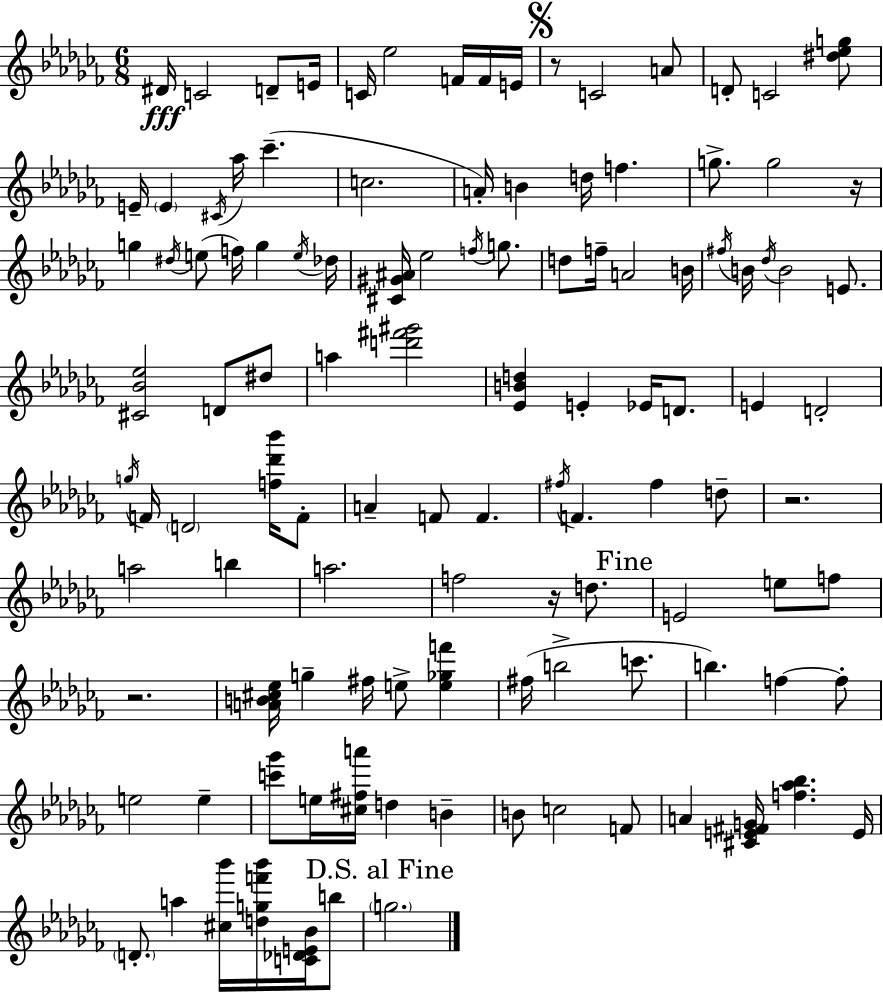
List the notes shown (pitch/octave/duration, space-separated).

D#4/s C4/h D4/e E4/s C4/s Eb5/h F4/s F4/s E4/s R/e C4/h A4/e D4/e C4/h [D#5,Eb5,G5]/e E4/s E4/q {C#4/s} Ab5/s Cb6/q. C5/h. A4/s B4/q D5/s F5/q. G5/e. G5/h R/s G5/q {D#5/s} E5/e F5/s G5/q {E5/s} Db5/s [C#4,G#4,A#4]/s Eb5/h {F5/s} G5/e. D5/e F5/s A4/h B4/s {F#5/s} B4/s {Db5/s} B4/h E4/e. [C#4,Bb4,Eb5]/h D4/e D#5/e A5/q [D6,F#6,G#6]/h [Eb4,B4,D5]/q E4/q Eb4/s D4/e. E4/q D4/h {G5/s} F4/s D4/h [F5,Db6,Bb6]/s F4/e A4/q F4/e F4/q. {F#5/s} F4/q. F#5/q D5/e R/h. A5/h B5/q A5/h. F5/h R/s D5/e. E4/h E5/e F5/e R/h. [A4,B4,C#5,Eb5]/s G5/q F#5/s E5/e [E5,Gb5,F6]/q F#5/s B5/h C6/e. B5/q. F5/q F5/e E5/h E5/q [C6,Gb6]/e E5/s [C#5,F#5,A6]/s D5/q B4/q B4/e C5/h F4/e A4/q [C#4,E4,F#4,G4]/s [F5,Ab5,Bb5]/q. E4/s D4/e. A5/q [C#5,Bb6]/s [D5,G5,F6,Bb6]/s [C4,Db4,E4,Bb4]/s B5/e G5/h.